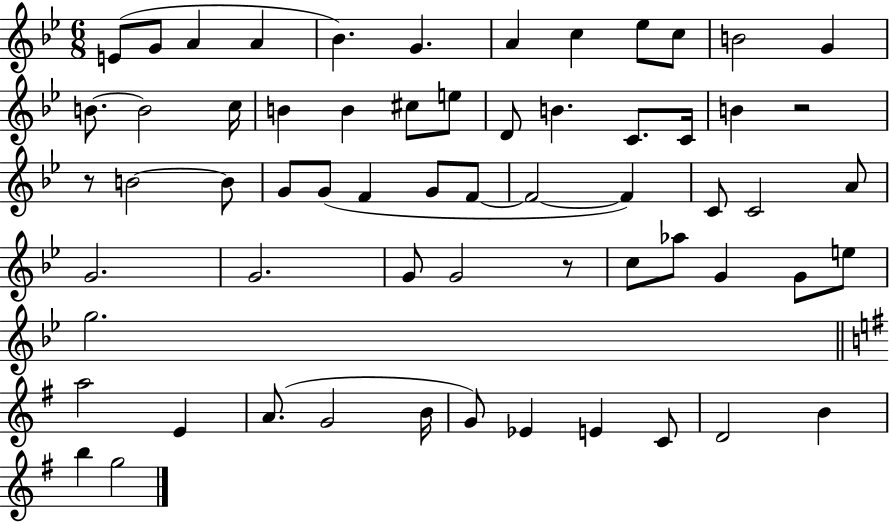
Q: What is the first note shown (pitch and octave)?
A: E4